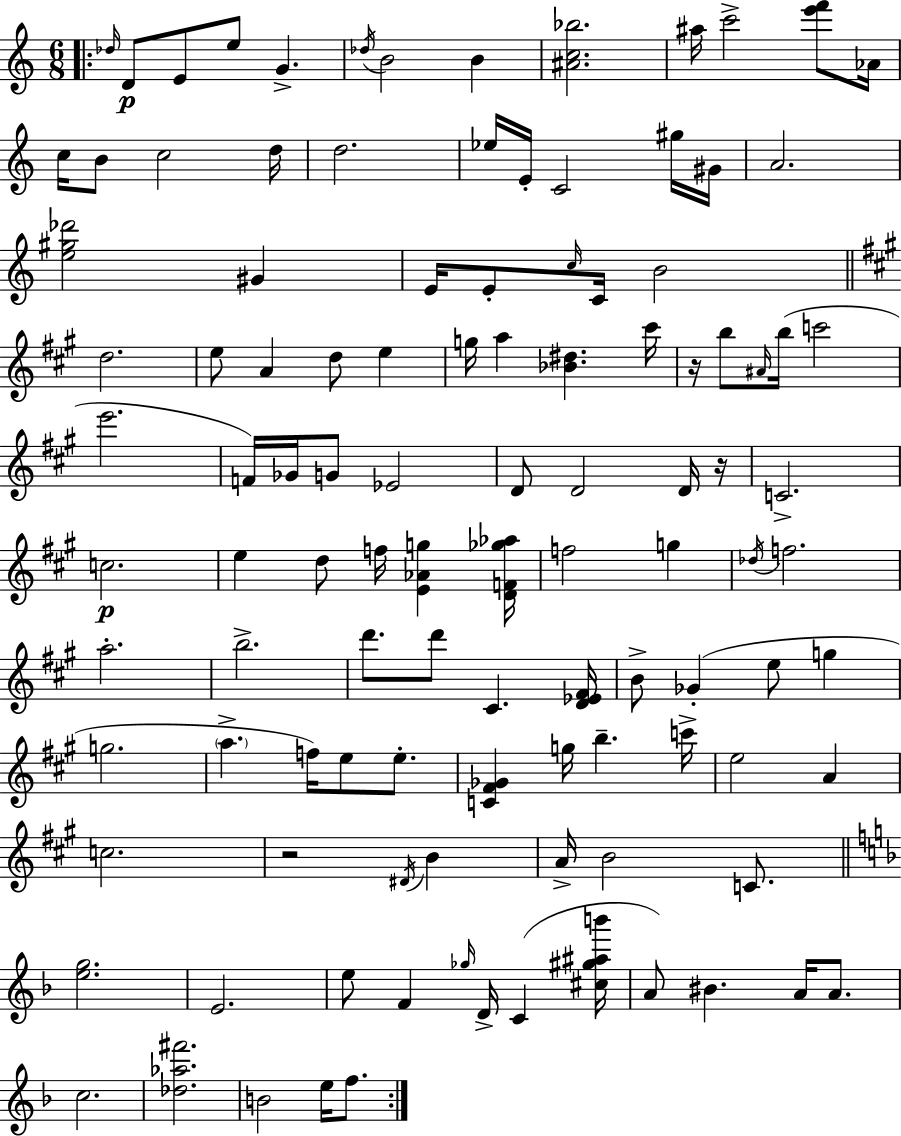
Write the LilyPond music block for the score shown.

{
  \clef treble
  \numericTimeSignature
  \time 6/8
  \key a \minor
  \repeat volta 2 { \bar ".|:" \grace { des''16 }\p d'8 e'8 e''8 g'4.-> | \acciaccatura { des''16 } b'2 b'4 | <ais' c'' bes''>2. | ais''16 c'''2-> <e''' f'''>8 aes'16 | \break c''16 b'8 c''2 d''16 | d''2. | ees''16 e'16-. c'2 gis''16 gis'16 | a'2. | \break <e'' gis'' des'''>2 gis'4 | e'16 e'8-. \grace { c''16 } c'16 b'2 | \bar "||" \break \key a \major d''2. | e''8 a'4 d''8 e''4 | g''16 a''4 <bes' dis''>4. cis'''16 | r16 b''8 \grace { ais'16 } b''16( c'''2 | \break e'''2. | f'16) ges'16 g'8 ees'2 | d'8 d'2 d'16 r16 | c'2.-> | \break c''2.\p | e''4 d''8 f''16 <e' aes' g''>4 <d' f' ges'' aes''>16 | f''2 g''4 | \acciaccatura { des''16 } f''2. | \break a''2.-. | b''2.-> | d'''8. d'''8 cis'4. <d' ees' fis'>16 | b'8-> ges'4-.( e''8 g''4 | \break g''2. | \parenthesize a''4.-> f''16) e''8 e''8.-. | <c' fis' ges'>4 g''16 b''4.-- c'''16-> | e''2 a'4 | \break c''2. | r2 \acciaccatura { dis'16 } b'4 | a'16-> b'2 c'8. | \bar "||" \break \key d \minor <e'' g''>2. | e'2. | e''8 f'4 \grace { ges''16 } d'16-> c'4( <cis'' gis'' ais'' b'''>16 | a'8) bis'4. a'16 a'8. | \break c''2. | <des'' aes'' fis'''>2. | b'2 e''16 f''8. | }
}